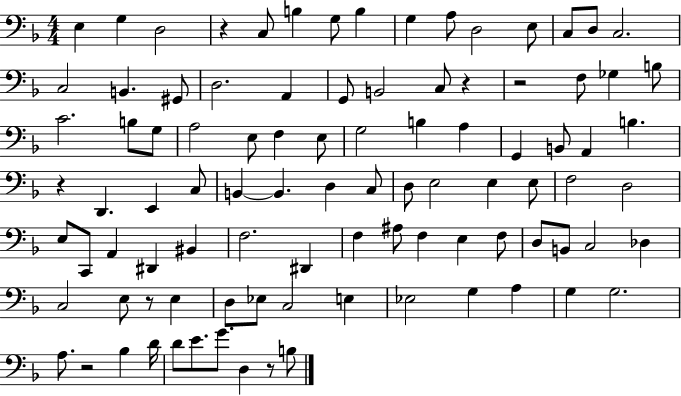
{
  \clef bass
  \numericTimeSignature
  \time 4/4
  \key f \major
  e4 g4 d2 | r4 c8 b4 g8 b4 | g4 a8 d2 e8 | c8 d8 c2. | \break c2 b,4. gis,8 | d2. a,4 | g,8 b,2 c8 r4 | r2 f8 ges4 b8 | \break c'2. b8 g8 | a2 e8 f4 e8 | g2 b4 a4 | g,4 b,8 a,4 b4. | \break r4 d,4. e,4 c8 | b,4~ b,4. d4 c8 | d8 e2 e4 e8 | f2 d2 | \break e8 c,8 a,4 dis,4 bis,4 | f2. dis,4 | f4 ais8 f4 e4 f8 | d8 b,8 c2 des4 | \break c2 e8 r8 e4 | d8 ees8 c2 e4 | ees2 g4 a4 | g4 g2. | \break a8. r2 bes4 d'16 | d'8 e'8. g'8. d4 r8 b8 | \bar "|."
}